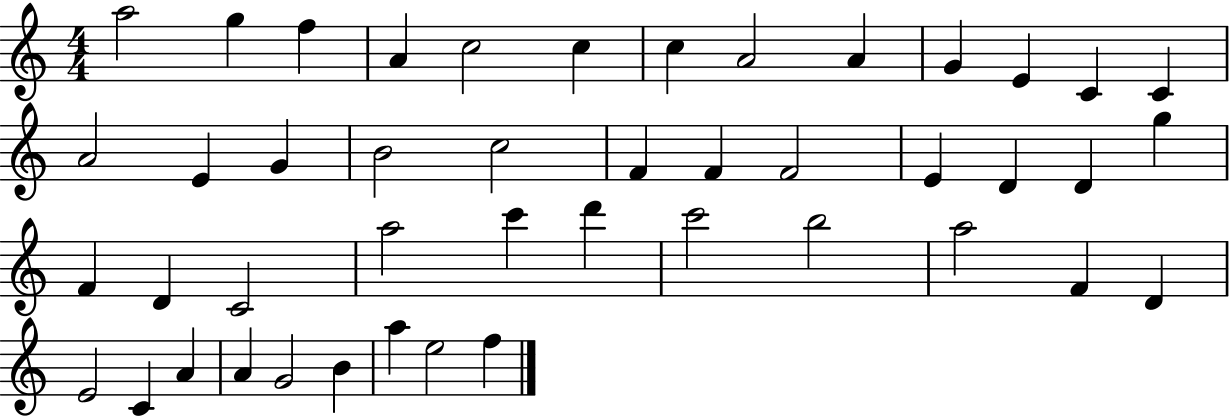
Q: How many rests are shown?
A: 0